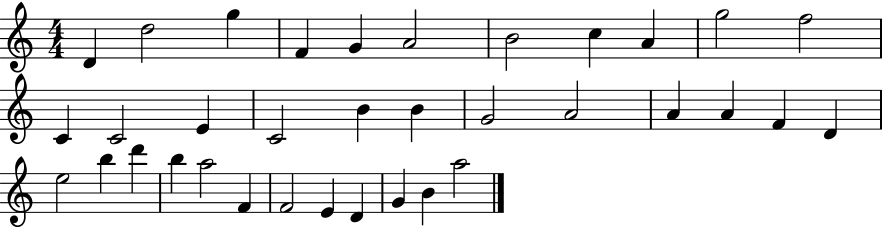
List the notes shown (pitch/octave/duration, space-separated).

D4/q D5/h G5/q F4/q G4/q A4/h B4/h C5/q A4/q G5/h F5/h C4/q C4/h E4/q C4/h B4/q B4/q G4/h A4/h A4/q A4/q F4/q D4/q E5/h B5/q D6/q B5/q A5/h F4/q F4/h E4/q D4/q G4/q B4/q A5/h